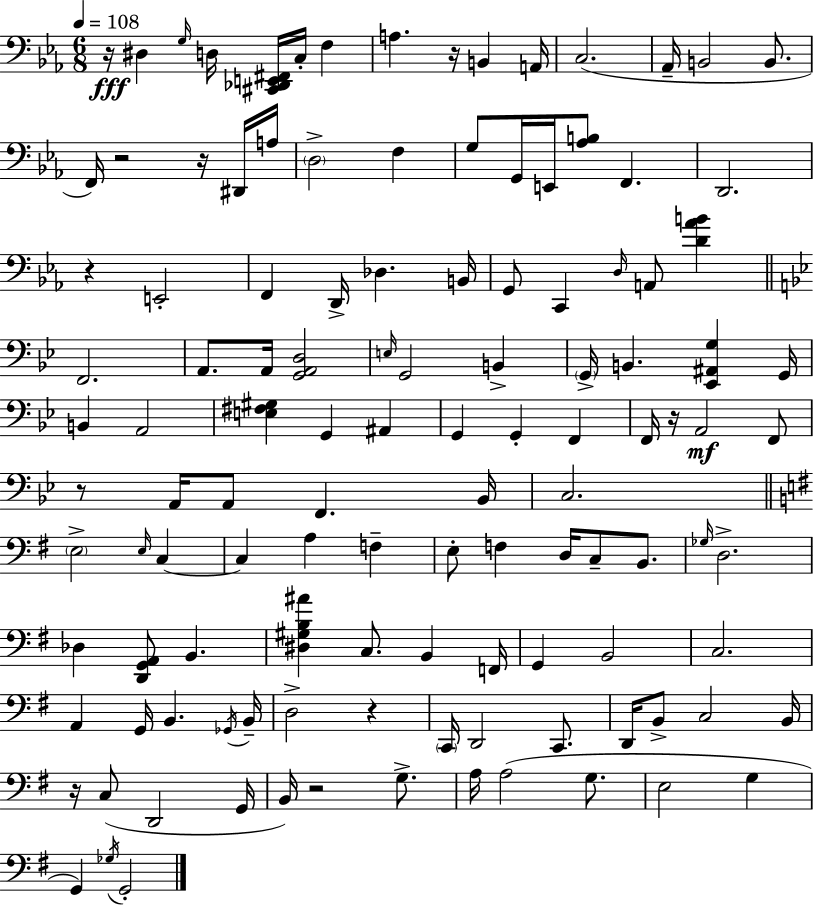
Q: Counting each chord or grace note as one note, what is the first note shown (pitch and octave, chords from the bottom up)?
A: D#3